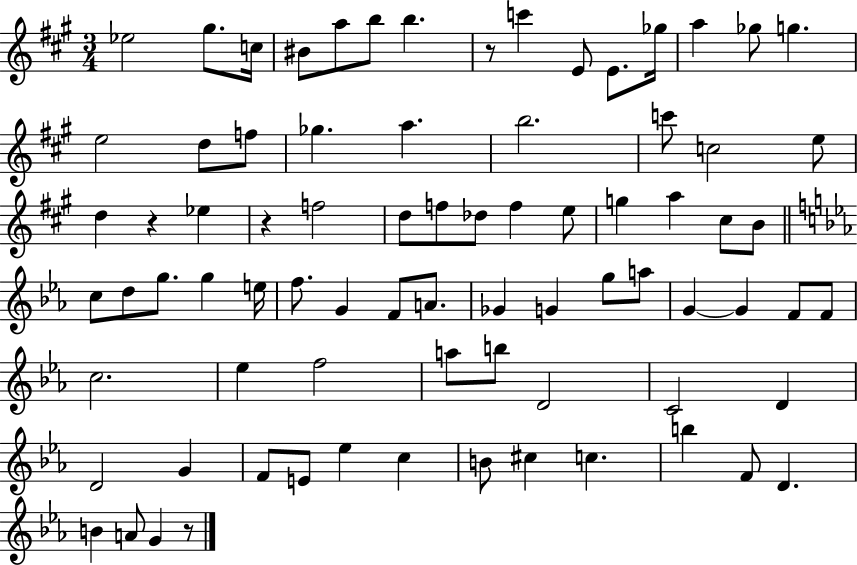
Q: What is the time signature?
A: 3/4